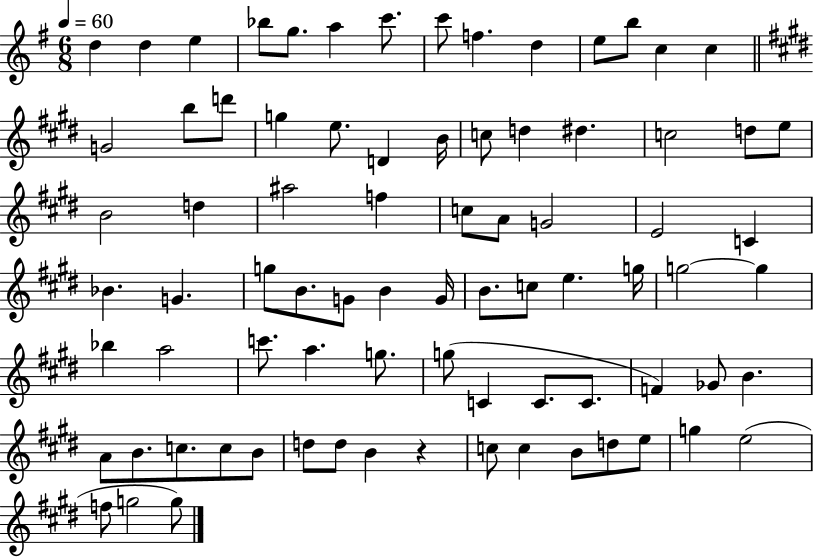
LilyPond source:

{
  \clef treble
  \numericTimeSignature
  \time 6/8
  \key g \major
  \tempo 4 = 60
  d''4 d''4 e''4 | bes''8 g''8. a''4 c'''8. | c'''8 f''4. d''4 | e''8 b''8 c''4 c''4 | \break \bar "||" \break \key e \major g'2 b''8 d'''8 | g''4 e''8. d'4 b'16 | c''8 d''4 dis''4. | c''2 d''8 e''8 | \break b'2 d''4 | ais''2 f''4 | c''8 a'8 g'2 | e'2 c'4 | \break bes'4. g'4. | g''8 b'8. g'8 b'4 g'16 | b'8. c''8 e''4. g''16 | g''2~ g''4 | \break bes''4 a''2 | c'''8. a''4. g''8. | g''8( c'4 c'8. c'8. | f'4) ges'8 b'4. | \break a'8 b'8. c''8. c''8 b'8 | d''8 d''8 b'4 r4 | c''8 c''4 b'8 d''8 e''8 | g''4 e''2( | \break f''8 g''2 g''8) | \bar "|."
}